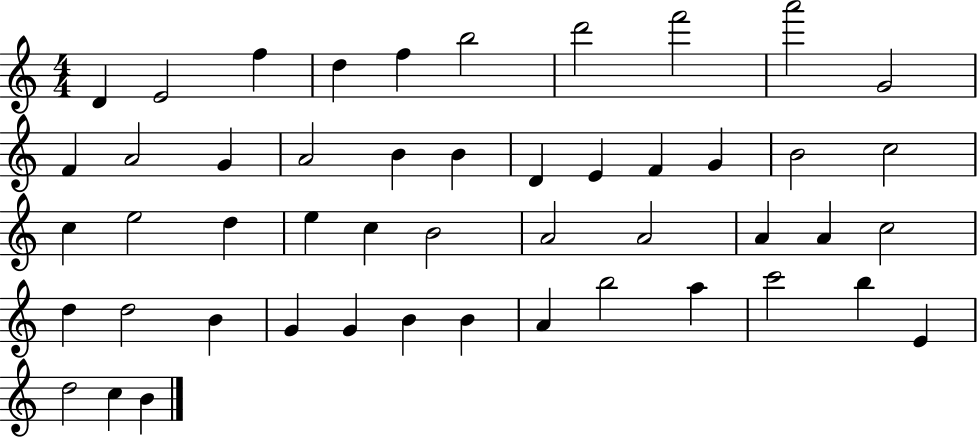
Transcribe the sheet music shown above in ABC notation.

X:1
T:
M:4/4
L:1/8
K:C
D2 E4 f2 | d2 f2 b4 | d'4 f'4 | a'4 G4 |
F2 A4 G2 | A4 B2 B2 | D2 E2 F2 G2 | B4 c4 |
c2 e4 d2 | e2 c2 B4 | A4 A4 | A2 A2 c4 |
d2 d4 B2 | G2 G2 B2 B2 | A2 b4 a2 | c'4 b2 E2 |
d4 c2 B2 |]